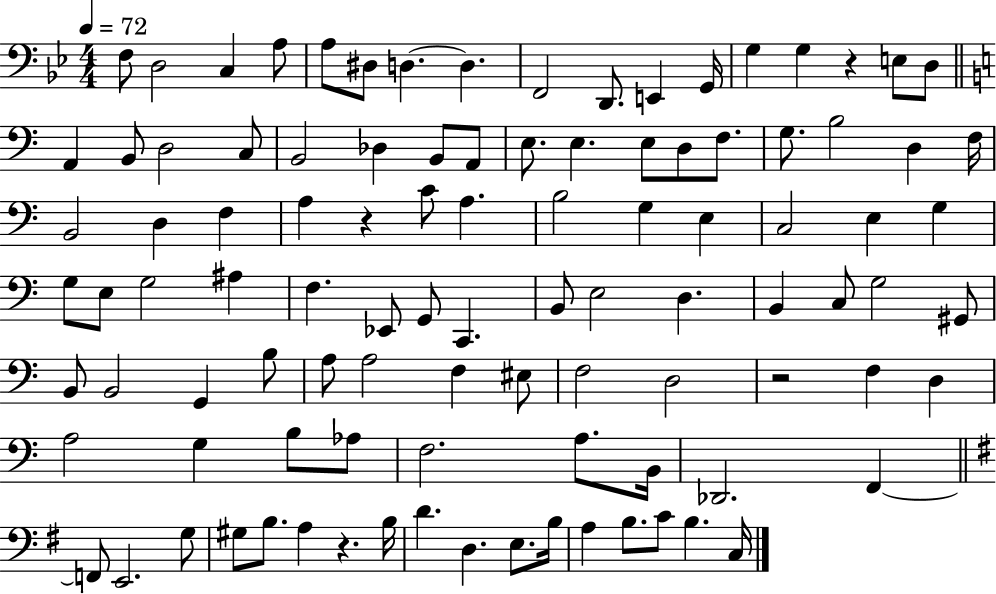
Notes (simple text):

F3/e D3/h C3/q A3/e A3/e D#3/e D3/q. D3/q. F2/h D2/e. E2/q G2/s G3/q G3/q R/q E3/e D3/e A2/q B2/e D3/h C3/e B2/h Db3/q B2/e A2/e E3/e. E3/q. E3/e D3/e F3/e. G3/e. B3/h D3/q F3/s B2/h D3/q F3/q A3/q R/q C4/e A3/q. B3/h G3/q E3/q C3/h E3/q G3/q G3/e E3/e G3/h A#3/q F3/q. Eb2/e G2/e C2/q. B2/e E3/h D3/q. B2/q C3/e G3/h G#2/e B2/e B2/h G2/q B3/e A3/e A3/h F3/q E#3/e F3/h D3/h R/h F3/q D3/q A3/h G3/q B3/e Ab3/e F3/h. A3/e. B2/s Db2/h. F2/q F2/e E2/h. G3/e G#3/e B3/e. A3/q R/q. B3/s D4/q. D3/q. E3/e. B3/s A3/q B3/e. C4/e B3/q. C3/s